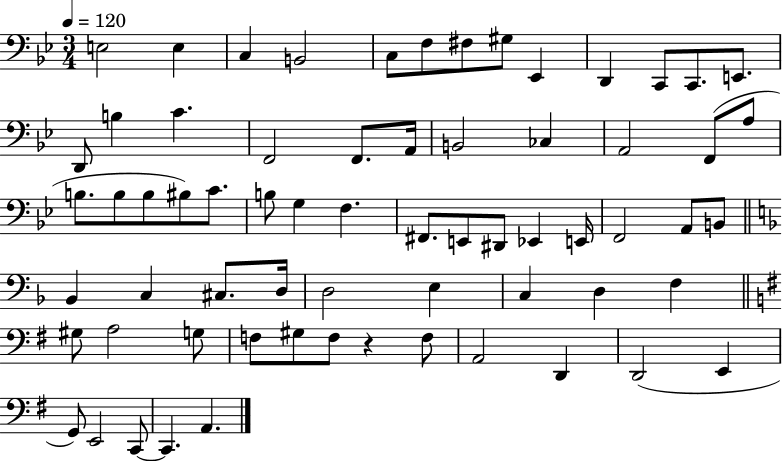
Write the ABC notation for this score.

X:1
T:
M:3/4
L:1/8
Q:1/4=120
K:Bb clef=bass
=E,4 =E,2 | C,2 =B,,4 | C, F, ^F, ^G, E,,2 | D,,2 C,, C,,3/2 =E,,3/2 |
D,, =B,2 C3 | F,,4 F,,3/2 A,,/2 | =B,,4 _C,2 | A,,4 (F,, A, |
=B,3/2 =B, =B, ^B,) C3/2 | =B, G,2 F,3 | ^F,,3/2 =E,, ^D,, _E,,2 =E,,/2 | F,,4 A,, =B,, ||
K:Dm clef=bass
B,,2 C,2 ^C,3/2 D,/2 | D,4 E,2 | C,2 D,2 F,2 ||
K:G clef=bass
^G, A,4 =G, | =F, ^G, =F, z2 =F, | A,,4 D,,2 | (D,,4 E,,2 |
G,,) E,,4 C,,- | C,,3 A,,3 |]